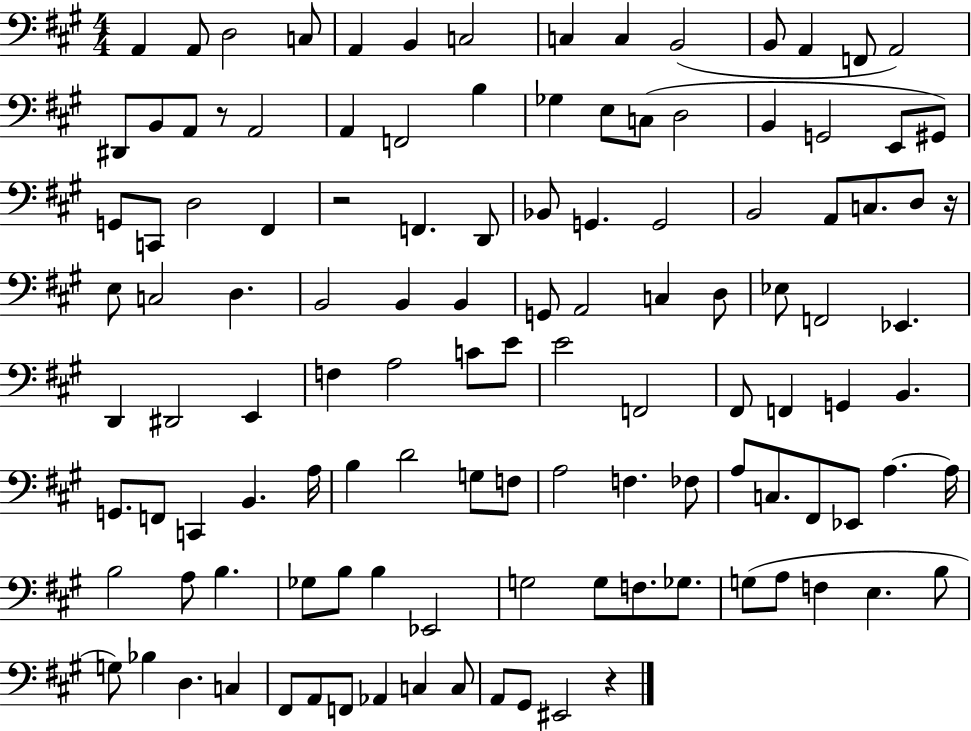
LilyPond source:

{
  \clef bass
  \numericTimeSignature
  \time 4/4
  \key a \major
  a,4 a,8 d2 c8 | a,4 b,4 c2 | c4 c4 b,2( | b,8 a,4 f,8 a,2) | \break dis,8 b,8 a,8 r8 a,2 | a,4 f,2 b4 | ges4 e8 c8( d2 | b,4 g,2 e,8 gis,8) | \break g,8 c,8 d2 fis,4 | r2 f,4. d,8 | bes,8 g,4. g,2 | b,2 a,8 c8. d8 r16 | \break e8 c2 d4. | b,2 b,4 b,4 | g,8 a,2 c4 d8 | ees8 f,2 ees,4. | \break d,4 dis,2 e,4 | f4 a2 c'8 e'8 | e'2 f,2 | fis,8 f,4 g,4 b,4. | \break g,8. f,8 c,4 b,4. a16 | b4 d'2 g8 f8 | a2 f4. fes8 | a8 c8. fis,8 ees,8 a4.~ a16 | \break b2 a8 b4. | ges8 b8 b4 ees,2 | g2 g8 f8. ges8. | g8( a8 f4 e4. b8 | \break g8) bes4 d4. c4 | fis,8 a,8 f,8 aes,4 c4 c8 | a,8 gis,8 eis,2 r4 | \bar "|."
}